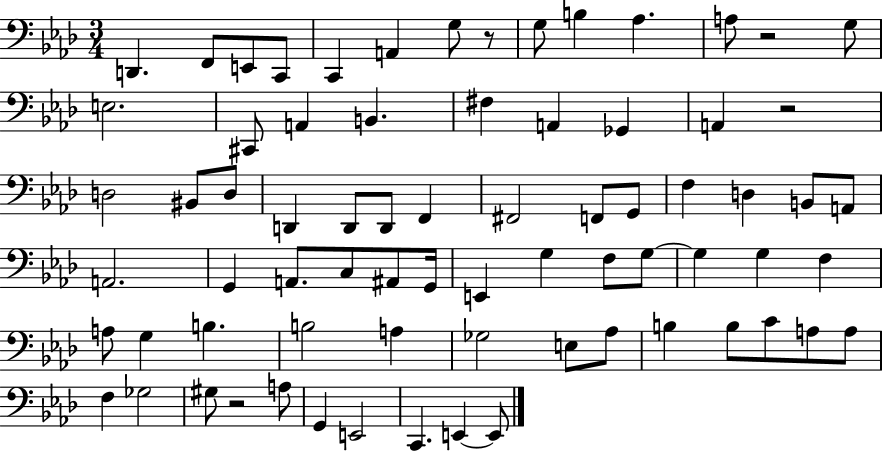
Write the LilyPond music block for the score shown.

{
  \clef bass
  \numericTimeSignature
  \time 3/4
  \key aes \major
  d,4. f,8 e,8 c,8 | c,4 a,4 g8 r8 | g8 b4 aes4. | a8 r2 g8 | \break e2. | cis,8 a,4 b,4. | fis4 a,4 ges,4 | a,4 r2 | \break d2 bis,8 d8 | d,4 d,8 d,8 f,4 | fis,2 f,8 g,8 | f4 d4 b,8 a,8 | \break a,2. | g,4 a,8. c8 ais,8 g,16 | e,4 g4 f8 g8~ | g4 g4 f4 | \break a8 g4 b4. | b2 a4 | ges2 e8 aes8 | b4 b8 c'8 a8 a8 | \break f4 ges2 | gis8 r2 a8 | g,4 e,2 | c,4. e,4~ e,8 | \break \bar "|."
}